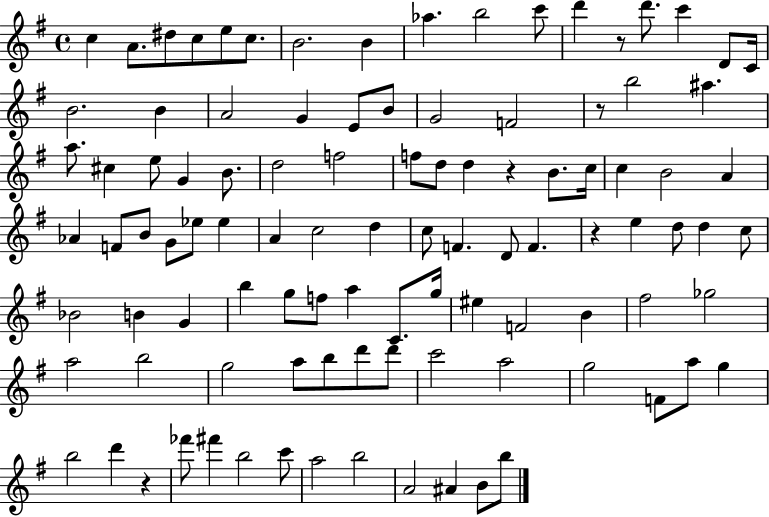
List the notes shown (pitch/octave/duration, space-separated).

C5/q A4/e. D#5/e C5/e E5/e C5/e. B4/h. B4/q Ab5/q. B5/h C6/e D6/q R/e D6/e. C6/q D4/e C4/s B4/h. B4/q A4/h G4/q E4/e B4/e G4/h F4/h R/e B5/h A#5/q. A5/e. C#5/q E5/e G4/q B4/e. D5/h F5/h F5/e D5/e D5/q R/q B4/e. C5/s C5/q B4/h A4/q Ab4/q F4/e B4/e G4/e Eb5/e Eb5/q A4/q C5/h D5/q C5/e F4/q. D4/e F4/q. R/q E5/q D5/e D5/q C5/e Bb4/h B4/q G4/q B5/q G5/e F5/e A5/q C4/e. G5/s E#5/q F4/h B4/q F#5/h Gb5/h A5/h B5/h G5/h A5/e B5/e D6/e D6/e C6/h A5/h G5/h F4/e A5/e G5/q B5/h D6/q R/q Fb6/e F#6/q B5/h C6/e A5/h B5/h A4/h A#4/q B4/e B5/e